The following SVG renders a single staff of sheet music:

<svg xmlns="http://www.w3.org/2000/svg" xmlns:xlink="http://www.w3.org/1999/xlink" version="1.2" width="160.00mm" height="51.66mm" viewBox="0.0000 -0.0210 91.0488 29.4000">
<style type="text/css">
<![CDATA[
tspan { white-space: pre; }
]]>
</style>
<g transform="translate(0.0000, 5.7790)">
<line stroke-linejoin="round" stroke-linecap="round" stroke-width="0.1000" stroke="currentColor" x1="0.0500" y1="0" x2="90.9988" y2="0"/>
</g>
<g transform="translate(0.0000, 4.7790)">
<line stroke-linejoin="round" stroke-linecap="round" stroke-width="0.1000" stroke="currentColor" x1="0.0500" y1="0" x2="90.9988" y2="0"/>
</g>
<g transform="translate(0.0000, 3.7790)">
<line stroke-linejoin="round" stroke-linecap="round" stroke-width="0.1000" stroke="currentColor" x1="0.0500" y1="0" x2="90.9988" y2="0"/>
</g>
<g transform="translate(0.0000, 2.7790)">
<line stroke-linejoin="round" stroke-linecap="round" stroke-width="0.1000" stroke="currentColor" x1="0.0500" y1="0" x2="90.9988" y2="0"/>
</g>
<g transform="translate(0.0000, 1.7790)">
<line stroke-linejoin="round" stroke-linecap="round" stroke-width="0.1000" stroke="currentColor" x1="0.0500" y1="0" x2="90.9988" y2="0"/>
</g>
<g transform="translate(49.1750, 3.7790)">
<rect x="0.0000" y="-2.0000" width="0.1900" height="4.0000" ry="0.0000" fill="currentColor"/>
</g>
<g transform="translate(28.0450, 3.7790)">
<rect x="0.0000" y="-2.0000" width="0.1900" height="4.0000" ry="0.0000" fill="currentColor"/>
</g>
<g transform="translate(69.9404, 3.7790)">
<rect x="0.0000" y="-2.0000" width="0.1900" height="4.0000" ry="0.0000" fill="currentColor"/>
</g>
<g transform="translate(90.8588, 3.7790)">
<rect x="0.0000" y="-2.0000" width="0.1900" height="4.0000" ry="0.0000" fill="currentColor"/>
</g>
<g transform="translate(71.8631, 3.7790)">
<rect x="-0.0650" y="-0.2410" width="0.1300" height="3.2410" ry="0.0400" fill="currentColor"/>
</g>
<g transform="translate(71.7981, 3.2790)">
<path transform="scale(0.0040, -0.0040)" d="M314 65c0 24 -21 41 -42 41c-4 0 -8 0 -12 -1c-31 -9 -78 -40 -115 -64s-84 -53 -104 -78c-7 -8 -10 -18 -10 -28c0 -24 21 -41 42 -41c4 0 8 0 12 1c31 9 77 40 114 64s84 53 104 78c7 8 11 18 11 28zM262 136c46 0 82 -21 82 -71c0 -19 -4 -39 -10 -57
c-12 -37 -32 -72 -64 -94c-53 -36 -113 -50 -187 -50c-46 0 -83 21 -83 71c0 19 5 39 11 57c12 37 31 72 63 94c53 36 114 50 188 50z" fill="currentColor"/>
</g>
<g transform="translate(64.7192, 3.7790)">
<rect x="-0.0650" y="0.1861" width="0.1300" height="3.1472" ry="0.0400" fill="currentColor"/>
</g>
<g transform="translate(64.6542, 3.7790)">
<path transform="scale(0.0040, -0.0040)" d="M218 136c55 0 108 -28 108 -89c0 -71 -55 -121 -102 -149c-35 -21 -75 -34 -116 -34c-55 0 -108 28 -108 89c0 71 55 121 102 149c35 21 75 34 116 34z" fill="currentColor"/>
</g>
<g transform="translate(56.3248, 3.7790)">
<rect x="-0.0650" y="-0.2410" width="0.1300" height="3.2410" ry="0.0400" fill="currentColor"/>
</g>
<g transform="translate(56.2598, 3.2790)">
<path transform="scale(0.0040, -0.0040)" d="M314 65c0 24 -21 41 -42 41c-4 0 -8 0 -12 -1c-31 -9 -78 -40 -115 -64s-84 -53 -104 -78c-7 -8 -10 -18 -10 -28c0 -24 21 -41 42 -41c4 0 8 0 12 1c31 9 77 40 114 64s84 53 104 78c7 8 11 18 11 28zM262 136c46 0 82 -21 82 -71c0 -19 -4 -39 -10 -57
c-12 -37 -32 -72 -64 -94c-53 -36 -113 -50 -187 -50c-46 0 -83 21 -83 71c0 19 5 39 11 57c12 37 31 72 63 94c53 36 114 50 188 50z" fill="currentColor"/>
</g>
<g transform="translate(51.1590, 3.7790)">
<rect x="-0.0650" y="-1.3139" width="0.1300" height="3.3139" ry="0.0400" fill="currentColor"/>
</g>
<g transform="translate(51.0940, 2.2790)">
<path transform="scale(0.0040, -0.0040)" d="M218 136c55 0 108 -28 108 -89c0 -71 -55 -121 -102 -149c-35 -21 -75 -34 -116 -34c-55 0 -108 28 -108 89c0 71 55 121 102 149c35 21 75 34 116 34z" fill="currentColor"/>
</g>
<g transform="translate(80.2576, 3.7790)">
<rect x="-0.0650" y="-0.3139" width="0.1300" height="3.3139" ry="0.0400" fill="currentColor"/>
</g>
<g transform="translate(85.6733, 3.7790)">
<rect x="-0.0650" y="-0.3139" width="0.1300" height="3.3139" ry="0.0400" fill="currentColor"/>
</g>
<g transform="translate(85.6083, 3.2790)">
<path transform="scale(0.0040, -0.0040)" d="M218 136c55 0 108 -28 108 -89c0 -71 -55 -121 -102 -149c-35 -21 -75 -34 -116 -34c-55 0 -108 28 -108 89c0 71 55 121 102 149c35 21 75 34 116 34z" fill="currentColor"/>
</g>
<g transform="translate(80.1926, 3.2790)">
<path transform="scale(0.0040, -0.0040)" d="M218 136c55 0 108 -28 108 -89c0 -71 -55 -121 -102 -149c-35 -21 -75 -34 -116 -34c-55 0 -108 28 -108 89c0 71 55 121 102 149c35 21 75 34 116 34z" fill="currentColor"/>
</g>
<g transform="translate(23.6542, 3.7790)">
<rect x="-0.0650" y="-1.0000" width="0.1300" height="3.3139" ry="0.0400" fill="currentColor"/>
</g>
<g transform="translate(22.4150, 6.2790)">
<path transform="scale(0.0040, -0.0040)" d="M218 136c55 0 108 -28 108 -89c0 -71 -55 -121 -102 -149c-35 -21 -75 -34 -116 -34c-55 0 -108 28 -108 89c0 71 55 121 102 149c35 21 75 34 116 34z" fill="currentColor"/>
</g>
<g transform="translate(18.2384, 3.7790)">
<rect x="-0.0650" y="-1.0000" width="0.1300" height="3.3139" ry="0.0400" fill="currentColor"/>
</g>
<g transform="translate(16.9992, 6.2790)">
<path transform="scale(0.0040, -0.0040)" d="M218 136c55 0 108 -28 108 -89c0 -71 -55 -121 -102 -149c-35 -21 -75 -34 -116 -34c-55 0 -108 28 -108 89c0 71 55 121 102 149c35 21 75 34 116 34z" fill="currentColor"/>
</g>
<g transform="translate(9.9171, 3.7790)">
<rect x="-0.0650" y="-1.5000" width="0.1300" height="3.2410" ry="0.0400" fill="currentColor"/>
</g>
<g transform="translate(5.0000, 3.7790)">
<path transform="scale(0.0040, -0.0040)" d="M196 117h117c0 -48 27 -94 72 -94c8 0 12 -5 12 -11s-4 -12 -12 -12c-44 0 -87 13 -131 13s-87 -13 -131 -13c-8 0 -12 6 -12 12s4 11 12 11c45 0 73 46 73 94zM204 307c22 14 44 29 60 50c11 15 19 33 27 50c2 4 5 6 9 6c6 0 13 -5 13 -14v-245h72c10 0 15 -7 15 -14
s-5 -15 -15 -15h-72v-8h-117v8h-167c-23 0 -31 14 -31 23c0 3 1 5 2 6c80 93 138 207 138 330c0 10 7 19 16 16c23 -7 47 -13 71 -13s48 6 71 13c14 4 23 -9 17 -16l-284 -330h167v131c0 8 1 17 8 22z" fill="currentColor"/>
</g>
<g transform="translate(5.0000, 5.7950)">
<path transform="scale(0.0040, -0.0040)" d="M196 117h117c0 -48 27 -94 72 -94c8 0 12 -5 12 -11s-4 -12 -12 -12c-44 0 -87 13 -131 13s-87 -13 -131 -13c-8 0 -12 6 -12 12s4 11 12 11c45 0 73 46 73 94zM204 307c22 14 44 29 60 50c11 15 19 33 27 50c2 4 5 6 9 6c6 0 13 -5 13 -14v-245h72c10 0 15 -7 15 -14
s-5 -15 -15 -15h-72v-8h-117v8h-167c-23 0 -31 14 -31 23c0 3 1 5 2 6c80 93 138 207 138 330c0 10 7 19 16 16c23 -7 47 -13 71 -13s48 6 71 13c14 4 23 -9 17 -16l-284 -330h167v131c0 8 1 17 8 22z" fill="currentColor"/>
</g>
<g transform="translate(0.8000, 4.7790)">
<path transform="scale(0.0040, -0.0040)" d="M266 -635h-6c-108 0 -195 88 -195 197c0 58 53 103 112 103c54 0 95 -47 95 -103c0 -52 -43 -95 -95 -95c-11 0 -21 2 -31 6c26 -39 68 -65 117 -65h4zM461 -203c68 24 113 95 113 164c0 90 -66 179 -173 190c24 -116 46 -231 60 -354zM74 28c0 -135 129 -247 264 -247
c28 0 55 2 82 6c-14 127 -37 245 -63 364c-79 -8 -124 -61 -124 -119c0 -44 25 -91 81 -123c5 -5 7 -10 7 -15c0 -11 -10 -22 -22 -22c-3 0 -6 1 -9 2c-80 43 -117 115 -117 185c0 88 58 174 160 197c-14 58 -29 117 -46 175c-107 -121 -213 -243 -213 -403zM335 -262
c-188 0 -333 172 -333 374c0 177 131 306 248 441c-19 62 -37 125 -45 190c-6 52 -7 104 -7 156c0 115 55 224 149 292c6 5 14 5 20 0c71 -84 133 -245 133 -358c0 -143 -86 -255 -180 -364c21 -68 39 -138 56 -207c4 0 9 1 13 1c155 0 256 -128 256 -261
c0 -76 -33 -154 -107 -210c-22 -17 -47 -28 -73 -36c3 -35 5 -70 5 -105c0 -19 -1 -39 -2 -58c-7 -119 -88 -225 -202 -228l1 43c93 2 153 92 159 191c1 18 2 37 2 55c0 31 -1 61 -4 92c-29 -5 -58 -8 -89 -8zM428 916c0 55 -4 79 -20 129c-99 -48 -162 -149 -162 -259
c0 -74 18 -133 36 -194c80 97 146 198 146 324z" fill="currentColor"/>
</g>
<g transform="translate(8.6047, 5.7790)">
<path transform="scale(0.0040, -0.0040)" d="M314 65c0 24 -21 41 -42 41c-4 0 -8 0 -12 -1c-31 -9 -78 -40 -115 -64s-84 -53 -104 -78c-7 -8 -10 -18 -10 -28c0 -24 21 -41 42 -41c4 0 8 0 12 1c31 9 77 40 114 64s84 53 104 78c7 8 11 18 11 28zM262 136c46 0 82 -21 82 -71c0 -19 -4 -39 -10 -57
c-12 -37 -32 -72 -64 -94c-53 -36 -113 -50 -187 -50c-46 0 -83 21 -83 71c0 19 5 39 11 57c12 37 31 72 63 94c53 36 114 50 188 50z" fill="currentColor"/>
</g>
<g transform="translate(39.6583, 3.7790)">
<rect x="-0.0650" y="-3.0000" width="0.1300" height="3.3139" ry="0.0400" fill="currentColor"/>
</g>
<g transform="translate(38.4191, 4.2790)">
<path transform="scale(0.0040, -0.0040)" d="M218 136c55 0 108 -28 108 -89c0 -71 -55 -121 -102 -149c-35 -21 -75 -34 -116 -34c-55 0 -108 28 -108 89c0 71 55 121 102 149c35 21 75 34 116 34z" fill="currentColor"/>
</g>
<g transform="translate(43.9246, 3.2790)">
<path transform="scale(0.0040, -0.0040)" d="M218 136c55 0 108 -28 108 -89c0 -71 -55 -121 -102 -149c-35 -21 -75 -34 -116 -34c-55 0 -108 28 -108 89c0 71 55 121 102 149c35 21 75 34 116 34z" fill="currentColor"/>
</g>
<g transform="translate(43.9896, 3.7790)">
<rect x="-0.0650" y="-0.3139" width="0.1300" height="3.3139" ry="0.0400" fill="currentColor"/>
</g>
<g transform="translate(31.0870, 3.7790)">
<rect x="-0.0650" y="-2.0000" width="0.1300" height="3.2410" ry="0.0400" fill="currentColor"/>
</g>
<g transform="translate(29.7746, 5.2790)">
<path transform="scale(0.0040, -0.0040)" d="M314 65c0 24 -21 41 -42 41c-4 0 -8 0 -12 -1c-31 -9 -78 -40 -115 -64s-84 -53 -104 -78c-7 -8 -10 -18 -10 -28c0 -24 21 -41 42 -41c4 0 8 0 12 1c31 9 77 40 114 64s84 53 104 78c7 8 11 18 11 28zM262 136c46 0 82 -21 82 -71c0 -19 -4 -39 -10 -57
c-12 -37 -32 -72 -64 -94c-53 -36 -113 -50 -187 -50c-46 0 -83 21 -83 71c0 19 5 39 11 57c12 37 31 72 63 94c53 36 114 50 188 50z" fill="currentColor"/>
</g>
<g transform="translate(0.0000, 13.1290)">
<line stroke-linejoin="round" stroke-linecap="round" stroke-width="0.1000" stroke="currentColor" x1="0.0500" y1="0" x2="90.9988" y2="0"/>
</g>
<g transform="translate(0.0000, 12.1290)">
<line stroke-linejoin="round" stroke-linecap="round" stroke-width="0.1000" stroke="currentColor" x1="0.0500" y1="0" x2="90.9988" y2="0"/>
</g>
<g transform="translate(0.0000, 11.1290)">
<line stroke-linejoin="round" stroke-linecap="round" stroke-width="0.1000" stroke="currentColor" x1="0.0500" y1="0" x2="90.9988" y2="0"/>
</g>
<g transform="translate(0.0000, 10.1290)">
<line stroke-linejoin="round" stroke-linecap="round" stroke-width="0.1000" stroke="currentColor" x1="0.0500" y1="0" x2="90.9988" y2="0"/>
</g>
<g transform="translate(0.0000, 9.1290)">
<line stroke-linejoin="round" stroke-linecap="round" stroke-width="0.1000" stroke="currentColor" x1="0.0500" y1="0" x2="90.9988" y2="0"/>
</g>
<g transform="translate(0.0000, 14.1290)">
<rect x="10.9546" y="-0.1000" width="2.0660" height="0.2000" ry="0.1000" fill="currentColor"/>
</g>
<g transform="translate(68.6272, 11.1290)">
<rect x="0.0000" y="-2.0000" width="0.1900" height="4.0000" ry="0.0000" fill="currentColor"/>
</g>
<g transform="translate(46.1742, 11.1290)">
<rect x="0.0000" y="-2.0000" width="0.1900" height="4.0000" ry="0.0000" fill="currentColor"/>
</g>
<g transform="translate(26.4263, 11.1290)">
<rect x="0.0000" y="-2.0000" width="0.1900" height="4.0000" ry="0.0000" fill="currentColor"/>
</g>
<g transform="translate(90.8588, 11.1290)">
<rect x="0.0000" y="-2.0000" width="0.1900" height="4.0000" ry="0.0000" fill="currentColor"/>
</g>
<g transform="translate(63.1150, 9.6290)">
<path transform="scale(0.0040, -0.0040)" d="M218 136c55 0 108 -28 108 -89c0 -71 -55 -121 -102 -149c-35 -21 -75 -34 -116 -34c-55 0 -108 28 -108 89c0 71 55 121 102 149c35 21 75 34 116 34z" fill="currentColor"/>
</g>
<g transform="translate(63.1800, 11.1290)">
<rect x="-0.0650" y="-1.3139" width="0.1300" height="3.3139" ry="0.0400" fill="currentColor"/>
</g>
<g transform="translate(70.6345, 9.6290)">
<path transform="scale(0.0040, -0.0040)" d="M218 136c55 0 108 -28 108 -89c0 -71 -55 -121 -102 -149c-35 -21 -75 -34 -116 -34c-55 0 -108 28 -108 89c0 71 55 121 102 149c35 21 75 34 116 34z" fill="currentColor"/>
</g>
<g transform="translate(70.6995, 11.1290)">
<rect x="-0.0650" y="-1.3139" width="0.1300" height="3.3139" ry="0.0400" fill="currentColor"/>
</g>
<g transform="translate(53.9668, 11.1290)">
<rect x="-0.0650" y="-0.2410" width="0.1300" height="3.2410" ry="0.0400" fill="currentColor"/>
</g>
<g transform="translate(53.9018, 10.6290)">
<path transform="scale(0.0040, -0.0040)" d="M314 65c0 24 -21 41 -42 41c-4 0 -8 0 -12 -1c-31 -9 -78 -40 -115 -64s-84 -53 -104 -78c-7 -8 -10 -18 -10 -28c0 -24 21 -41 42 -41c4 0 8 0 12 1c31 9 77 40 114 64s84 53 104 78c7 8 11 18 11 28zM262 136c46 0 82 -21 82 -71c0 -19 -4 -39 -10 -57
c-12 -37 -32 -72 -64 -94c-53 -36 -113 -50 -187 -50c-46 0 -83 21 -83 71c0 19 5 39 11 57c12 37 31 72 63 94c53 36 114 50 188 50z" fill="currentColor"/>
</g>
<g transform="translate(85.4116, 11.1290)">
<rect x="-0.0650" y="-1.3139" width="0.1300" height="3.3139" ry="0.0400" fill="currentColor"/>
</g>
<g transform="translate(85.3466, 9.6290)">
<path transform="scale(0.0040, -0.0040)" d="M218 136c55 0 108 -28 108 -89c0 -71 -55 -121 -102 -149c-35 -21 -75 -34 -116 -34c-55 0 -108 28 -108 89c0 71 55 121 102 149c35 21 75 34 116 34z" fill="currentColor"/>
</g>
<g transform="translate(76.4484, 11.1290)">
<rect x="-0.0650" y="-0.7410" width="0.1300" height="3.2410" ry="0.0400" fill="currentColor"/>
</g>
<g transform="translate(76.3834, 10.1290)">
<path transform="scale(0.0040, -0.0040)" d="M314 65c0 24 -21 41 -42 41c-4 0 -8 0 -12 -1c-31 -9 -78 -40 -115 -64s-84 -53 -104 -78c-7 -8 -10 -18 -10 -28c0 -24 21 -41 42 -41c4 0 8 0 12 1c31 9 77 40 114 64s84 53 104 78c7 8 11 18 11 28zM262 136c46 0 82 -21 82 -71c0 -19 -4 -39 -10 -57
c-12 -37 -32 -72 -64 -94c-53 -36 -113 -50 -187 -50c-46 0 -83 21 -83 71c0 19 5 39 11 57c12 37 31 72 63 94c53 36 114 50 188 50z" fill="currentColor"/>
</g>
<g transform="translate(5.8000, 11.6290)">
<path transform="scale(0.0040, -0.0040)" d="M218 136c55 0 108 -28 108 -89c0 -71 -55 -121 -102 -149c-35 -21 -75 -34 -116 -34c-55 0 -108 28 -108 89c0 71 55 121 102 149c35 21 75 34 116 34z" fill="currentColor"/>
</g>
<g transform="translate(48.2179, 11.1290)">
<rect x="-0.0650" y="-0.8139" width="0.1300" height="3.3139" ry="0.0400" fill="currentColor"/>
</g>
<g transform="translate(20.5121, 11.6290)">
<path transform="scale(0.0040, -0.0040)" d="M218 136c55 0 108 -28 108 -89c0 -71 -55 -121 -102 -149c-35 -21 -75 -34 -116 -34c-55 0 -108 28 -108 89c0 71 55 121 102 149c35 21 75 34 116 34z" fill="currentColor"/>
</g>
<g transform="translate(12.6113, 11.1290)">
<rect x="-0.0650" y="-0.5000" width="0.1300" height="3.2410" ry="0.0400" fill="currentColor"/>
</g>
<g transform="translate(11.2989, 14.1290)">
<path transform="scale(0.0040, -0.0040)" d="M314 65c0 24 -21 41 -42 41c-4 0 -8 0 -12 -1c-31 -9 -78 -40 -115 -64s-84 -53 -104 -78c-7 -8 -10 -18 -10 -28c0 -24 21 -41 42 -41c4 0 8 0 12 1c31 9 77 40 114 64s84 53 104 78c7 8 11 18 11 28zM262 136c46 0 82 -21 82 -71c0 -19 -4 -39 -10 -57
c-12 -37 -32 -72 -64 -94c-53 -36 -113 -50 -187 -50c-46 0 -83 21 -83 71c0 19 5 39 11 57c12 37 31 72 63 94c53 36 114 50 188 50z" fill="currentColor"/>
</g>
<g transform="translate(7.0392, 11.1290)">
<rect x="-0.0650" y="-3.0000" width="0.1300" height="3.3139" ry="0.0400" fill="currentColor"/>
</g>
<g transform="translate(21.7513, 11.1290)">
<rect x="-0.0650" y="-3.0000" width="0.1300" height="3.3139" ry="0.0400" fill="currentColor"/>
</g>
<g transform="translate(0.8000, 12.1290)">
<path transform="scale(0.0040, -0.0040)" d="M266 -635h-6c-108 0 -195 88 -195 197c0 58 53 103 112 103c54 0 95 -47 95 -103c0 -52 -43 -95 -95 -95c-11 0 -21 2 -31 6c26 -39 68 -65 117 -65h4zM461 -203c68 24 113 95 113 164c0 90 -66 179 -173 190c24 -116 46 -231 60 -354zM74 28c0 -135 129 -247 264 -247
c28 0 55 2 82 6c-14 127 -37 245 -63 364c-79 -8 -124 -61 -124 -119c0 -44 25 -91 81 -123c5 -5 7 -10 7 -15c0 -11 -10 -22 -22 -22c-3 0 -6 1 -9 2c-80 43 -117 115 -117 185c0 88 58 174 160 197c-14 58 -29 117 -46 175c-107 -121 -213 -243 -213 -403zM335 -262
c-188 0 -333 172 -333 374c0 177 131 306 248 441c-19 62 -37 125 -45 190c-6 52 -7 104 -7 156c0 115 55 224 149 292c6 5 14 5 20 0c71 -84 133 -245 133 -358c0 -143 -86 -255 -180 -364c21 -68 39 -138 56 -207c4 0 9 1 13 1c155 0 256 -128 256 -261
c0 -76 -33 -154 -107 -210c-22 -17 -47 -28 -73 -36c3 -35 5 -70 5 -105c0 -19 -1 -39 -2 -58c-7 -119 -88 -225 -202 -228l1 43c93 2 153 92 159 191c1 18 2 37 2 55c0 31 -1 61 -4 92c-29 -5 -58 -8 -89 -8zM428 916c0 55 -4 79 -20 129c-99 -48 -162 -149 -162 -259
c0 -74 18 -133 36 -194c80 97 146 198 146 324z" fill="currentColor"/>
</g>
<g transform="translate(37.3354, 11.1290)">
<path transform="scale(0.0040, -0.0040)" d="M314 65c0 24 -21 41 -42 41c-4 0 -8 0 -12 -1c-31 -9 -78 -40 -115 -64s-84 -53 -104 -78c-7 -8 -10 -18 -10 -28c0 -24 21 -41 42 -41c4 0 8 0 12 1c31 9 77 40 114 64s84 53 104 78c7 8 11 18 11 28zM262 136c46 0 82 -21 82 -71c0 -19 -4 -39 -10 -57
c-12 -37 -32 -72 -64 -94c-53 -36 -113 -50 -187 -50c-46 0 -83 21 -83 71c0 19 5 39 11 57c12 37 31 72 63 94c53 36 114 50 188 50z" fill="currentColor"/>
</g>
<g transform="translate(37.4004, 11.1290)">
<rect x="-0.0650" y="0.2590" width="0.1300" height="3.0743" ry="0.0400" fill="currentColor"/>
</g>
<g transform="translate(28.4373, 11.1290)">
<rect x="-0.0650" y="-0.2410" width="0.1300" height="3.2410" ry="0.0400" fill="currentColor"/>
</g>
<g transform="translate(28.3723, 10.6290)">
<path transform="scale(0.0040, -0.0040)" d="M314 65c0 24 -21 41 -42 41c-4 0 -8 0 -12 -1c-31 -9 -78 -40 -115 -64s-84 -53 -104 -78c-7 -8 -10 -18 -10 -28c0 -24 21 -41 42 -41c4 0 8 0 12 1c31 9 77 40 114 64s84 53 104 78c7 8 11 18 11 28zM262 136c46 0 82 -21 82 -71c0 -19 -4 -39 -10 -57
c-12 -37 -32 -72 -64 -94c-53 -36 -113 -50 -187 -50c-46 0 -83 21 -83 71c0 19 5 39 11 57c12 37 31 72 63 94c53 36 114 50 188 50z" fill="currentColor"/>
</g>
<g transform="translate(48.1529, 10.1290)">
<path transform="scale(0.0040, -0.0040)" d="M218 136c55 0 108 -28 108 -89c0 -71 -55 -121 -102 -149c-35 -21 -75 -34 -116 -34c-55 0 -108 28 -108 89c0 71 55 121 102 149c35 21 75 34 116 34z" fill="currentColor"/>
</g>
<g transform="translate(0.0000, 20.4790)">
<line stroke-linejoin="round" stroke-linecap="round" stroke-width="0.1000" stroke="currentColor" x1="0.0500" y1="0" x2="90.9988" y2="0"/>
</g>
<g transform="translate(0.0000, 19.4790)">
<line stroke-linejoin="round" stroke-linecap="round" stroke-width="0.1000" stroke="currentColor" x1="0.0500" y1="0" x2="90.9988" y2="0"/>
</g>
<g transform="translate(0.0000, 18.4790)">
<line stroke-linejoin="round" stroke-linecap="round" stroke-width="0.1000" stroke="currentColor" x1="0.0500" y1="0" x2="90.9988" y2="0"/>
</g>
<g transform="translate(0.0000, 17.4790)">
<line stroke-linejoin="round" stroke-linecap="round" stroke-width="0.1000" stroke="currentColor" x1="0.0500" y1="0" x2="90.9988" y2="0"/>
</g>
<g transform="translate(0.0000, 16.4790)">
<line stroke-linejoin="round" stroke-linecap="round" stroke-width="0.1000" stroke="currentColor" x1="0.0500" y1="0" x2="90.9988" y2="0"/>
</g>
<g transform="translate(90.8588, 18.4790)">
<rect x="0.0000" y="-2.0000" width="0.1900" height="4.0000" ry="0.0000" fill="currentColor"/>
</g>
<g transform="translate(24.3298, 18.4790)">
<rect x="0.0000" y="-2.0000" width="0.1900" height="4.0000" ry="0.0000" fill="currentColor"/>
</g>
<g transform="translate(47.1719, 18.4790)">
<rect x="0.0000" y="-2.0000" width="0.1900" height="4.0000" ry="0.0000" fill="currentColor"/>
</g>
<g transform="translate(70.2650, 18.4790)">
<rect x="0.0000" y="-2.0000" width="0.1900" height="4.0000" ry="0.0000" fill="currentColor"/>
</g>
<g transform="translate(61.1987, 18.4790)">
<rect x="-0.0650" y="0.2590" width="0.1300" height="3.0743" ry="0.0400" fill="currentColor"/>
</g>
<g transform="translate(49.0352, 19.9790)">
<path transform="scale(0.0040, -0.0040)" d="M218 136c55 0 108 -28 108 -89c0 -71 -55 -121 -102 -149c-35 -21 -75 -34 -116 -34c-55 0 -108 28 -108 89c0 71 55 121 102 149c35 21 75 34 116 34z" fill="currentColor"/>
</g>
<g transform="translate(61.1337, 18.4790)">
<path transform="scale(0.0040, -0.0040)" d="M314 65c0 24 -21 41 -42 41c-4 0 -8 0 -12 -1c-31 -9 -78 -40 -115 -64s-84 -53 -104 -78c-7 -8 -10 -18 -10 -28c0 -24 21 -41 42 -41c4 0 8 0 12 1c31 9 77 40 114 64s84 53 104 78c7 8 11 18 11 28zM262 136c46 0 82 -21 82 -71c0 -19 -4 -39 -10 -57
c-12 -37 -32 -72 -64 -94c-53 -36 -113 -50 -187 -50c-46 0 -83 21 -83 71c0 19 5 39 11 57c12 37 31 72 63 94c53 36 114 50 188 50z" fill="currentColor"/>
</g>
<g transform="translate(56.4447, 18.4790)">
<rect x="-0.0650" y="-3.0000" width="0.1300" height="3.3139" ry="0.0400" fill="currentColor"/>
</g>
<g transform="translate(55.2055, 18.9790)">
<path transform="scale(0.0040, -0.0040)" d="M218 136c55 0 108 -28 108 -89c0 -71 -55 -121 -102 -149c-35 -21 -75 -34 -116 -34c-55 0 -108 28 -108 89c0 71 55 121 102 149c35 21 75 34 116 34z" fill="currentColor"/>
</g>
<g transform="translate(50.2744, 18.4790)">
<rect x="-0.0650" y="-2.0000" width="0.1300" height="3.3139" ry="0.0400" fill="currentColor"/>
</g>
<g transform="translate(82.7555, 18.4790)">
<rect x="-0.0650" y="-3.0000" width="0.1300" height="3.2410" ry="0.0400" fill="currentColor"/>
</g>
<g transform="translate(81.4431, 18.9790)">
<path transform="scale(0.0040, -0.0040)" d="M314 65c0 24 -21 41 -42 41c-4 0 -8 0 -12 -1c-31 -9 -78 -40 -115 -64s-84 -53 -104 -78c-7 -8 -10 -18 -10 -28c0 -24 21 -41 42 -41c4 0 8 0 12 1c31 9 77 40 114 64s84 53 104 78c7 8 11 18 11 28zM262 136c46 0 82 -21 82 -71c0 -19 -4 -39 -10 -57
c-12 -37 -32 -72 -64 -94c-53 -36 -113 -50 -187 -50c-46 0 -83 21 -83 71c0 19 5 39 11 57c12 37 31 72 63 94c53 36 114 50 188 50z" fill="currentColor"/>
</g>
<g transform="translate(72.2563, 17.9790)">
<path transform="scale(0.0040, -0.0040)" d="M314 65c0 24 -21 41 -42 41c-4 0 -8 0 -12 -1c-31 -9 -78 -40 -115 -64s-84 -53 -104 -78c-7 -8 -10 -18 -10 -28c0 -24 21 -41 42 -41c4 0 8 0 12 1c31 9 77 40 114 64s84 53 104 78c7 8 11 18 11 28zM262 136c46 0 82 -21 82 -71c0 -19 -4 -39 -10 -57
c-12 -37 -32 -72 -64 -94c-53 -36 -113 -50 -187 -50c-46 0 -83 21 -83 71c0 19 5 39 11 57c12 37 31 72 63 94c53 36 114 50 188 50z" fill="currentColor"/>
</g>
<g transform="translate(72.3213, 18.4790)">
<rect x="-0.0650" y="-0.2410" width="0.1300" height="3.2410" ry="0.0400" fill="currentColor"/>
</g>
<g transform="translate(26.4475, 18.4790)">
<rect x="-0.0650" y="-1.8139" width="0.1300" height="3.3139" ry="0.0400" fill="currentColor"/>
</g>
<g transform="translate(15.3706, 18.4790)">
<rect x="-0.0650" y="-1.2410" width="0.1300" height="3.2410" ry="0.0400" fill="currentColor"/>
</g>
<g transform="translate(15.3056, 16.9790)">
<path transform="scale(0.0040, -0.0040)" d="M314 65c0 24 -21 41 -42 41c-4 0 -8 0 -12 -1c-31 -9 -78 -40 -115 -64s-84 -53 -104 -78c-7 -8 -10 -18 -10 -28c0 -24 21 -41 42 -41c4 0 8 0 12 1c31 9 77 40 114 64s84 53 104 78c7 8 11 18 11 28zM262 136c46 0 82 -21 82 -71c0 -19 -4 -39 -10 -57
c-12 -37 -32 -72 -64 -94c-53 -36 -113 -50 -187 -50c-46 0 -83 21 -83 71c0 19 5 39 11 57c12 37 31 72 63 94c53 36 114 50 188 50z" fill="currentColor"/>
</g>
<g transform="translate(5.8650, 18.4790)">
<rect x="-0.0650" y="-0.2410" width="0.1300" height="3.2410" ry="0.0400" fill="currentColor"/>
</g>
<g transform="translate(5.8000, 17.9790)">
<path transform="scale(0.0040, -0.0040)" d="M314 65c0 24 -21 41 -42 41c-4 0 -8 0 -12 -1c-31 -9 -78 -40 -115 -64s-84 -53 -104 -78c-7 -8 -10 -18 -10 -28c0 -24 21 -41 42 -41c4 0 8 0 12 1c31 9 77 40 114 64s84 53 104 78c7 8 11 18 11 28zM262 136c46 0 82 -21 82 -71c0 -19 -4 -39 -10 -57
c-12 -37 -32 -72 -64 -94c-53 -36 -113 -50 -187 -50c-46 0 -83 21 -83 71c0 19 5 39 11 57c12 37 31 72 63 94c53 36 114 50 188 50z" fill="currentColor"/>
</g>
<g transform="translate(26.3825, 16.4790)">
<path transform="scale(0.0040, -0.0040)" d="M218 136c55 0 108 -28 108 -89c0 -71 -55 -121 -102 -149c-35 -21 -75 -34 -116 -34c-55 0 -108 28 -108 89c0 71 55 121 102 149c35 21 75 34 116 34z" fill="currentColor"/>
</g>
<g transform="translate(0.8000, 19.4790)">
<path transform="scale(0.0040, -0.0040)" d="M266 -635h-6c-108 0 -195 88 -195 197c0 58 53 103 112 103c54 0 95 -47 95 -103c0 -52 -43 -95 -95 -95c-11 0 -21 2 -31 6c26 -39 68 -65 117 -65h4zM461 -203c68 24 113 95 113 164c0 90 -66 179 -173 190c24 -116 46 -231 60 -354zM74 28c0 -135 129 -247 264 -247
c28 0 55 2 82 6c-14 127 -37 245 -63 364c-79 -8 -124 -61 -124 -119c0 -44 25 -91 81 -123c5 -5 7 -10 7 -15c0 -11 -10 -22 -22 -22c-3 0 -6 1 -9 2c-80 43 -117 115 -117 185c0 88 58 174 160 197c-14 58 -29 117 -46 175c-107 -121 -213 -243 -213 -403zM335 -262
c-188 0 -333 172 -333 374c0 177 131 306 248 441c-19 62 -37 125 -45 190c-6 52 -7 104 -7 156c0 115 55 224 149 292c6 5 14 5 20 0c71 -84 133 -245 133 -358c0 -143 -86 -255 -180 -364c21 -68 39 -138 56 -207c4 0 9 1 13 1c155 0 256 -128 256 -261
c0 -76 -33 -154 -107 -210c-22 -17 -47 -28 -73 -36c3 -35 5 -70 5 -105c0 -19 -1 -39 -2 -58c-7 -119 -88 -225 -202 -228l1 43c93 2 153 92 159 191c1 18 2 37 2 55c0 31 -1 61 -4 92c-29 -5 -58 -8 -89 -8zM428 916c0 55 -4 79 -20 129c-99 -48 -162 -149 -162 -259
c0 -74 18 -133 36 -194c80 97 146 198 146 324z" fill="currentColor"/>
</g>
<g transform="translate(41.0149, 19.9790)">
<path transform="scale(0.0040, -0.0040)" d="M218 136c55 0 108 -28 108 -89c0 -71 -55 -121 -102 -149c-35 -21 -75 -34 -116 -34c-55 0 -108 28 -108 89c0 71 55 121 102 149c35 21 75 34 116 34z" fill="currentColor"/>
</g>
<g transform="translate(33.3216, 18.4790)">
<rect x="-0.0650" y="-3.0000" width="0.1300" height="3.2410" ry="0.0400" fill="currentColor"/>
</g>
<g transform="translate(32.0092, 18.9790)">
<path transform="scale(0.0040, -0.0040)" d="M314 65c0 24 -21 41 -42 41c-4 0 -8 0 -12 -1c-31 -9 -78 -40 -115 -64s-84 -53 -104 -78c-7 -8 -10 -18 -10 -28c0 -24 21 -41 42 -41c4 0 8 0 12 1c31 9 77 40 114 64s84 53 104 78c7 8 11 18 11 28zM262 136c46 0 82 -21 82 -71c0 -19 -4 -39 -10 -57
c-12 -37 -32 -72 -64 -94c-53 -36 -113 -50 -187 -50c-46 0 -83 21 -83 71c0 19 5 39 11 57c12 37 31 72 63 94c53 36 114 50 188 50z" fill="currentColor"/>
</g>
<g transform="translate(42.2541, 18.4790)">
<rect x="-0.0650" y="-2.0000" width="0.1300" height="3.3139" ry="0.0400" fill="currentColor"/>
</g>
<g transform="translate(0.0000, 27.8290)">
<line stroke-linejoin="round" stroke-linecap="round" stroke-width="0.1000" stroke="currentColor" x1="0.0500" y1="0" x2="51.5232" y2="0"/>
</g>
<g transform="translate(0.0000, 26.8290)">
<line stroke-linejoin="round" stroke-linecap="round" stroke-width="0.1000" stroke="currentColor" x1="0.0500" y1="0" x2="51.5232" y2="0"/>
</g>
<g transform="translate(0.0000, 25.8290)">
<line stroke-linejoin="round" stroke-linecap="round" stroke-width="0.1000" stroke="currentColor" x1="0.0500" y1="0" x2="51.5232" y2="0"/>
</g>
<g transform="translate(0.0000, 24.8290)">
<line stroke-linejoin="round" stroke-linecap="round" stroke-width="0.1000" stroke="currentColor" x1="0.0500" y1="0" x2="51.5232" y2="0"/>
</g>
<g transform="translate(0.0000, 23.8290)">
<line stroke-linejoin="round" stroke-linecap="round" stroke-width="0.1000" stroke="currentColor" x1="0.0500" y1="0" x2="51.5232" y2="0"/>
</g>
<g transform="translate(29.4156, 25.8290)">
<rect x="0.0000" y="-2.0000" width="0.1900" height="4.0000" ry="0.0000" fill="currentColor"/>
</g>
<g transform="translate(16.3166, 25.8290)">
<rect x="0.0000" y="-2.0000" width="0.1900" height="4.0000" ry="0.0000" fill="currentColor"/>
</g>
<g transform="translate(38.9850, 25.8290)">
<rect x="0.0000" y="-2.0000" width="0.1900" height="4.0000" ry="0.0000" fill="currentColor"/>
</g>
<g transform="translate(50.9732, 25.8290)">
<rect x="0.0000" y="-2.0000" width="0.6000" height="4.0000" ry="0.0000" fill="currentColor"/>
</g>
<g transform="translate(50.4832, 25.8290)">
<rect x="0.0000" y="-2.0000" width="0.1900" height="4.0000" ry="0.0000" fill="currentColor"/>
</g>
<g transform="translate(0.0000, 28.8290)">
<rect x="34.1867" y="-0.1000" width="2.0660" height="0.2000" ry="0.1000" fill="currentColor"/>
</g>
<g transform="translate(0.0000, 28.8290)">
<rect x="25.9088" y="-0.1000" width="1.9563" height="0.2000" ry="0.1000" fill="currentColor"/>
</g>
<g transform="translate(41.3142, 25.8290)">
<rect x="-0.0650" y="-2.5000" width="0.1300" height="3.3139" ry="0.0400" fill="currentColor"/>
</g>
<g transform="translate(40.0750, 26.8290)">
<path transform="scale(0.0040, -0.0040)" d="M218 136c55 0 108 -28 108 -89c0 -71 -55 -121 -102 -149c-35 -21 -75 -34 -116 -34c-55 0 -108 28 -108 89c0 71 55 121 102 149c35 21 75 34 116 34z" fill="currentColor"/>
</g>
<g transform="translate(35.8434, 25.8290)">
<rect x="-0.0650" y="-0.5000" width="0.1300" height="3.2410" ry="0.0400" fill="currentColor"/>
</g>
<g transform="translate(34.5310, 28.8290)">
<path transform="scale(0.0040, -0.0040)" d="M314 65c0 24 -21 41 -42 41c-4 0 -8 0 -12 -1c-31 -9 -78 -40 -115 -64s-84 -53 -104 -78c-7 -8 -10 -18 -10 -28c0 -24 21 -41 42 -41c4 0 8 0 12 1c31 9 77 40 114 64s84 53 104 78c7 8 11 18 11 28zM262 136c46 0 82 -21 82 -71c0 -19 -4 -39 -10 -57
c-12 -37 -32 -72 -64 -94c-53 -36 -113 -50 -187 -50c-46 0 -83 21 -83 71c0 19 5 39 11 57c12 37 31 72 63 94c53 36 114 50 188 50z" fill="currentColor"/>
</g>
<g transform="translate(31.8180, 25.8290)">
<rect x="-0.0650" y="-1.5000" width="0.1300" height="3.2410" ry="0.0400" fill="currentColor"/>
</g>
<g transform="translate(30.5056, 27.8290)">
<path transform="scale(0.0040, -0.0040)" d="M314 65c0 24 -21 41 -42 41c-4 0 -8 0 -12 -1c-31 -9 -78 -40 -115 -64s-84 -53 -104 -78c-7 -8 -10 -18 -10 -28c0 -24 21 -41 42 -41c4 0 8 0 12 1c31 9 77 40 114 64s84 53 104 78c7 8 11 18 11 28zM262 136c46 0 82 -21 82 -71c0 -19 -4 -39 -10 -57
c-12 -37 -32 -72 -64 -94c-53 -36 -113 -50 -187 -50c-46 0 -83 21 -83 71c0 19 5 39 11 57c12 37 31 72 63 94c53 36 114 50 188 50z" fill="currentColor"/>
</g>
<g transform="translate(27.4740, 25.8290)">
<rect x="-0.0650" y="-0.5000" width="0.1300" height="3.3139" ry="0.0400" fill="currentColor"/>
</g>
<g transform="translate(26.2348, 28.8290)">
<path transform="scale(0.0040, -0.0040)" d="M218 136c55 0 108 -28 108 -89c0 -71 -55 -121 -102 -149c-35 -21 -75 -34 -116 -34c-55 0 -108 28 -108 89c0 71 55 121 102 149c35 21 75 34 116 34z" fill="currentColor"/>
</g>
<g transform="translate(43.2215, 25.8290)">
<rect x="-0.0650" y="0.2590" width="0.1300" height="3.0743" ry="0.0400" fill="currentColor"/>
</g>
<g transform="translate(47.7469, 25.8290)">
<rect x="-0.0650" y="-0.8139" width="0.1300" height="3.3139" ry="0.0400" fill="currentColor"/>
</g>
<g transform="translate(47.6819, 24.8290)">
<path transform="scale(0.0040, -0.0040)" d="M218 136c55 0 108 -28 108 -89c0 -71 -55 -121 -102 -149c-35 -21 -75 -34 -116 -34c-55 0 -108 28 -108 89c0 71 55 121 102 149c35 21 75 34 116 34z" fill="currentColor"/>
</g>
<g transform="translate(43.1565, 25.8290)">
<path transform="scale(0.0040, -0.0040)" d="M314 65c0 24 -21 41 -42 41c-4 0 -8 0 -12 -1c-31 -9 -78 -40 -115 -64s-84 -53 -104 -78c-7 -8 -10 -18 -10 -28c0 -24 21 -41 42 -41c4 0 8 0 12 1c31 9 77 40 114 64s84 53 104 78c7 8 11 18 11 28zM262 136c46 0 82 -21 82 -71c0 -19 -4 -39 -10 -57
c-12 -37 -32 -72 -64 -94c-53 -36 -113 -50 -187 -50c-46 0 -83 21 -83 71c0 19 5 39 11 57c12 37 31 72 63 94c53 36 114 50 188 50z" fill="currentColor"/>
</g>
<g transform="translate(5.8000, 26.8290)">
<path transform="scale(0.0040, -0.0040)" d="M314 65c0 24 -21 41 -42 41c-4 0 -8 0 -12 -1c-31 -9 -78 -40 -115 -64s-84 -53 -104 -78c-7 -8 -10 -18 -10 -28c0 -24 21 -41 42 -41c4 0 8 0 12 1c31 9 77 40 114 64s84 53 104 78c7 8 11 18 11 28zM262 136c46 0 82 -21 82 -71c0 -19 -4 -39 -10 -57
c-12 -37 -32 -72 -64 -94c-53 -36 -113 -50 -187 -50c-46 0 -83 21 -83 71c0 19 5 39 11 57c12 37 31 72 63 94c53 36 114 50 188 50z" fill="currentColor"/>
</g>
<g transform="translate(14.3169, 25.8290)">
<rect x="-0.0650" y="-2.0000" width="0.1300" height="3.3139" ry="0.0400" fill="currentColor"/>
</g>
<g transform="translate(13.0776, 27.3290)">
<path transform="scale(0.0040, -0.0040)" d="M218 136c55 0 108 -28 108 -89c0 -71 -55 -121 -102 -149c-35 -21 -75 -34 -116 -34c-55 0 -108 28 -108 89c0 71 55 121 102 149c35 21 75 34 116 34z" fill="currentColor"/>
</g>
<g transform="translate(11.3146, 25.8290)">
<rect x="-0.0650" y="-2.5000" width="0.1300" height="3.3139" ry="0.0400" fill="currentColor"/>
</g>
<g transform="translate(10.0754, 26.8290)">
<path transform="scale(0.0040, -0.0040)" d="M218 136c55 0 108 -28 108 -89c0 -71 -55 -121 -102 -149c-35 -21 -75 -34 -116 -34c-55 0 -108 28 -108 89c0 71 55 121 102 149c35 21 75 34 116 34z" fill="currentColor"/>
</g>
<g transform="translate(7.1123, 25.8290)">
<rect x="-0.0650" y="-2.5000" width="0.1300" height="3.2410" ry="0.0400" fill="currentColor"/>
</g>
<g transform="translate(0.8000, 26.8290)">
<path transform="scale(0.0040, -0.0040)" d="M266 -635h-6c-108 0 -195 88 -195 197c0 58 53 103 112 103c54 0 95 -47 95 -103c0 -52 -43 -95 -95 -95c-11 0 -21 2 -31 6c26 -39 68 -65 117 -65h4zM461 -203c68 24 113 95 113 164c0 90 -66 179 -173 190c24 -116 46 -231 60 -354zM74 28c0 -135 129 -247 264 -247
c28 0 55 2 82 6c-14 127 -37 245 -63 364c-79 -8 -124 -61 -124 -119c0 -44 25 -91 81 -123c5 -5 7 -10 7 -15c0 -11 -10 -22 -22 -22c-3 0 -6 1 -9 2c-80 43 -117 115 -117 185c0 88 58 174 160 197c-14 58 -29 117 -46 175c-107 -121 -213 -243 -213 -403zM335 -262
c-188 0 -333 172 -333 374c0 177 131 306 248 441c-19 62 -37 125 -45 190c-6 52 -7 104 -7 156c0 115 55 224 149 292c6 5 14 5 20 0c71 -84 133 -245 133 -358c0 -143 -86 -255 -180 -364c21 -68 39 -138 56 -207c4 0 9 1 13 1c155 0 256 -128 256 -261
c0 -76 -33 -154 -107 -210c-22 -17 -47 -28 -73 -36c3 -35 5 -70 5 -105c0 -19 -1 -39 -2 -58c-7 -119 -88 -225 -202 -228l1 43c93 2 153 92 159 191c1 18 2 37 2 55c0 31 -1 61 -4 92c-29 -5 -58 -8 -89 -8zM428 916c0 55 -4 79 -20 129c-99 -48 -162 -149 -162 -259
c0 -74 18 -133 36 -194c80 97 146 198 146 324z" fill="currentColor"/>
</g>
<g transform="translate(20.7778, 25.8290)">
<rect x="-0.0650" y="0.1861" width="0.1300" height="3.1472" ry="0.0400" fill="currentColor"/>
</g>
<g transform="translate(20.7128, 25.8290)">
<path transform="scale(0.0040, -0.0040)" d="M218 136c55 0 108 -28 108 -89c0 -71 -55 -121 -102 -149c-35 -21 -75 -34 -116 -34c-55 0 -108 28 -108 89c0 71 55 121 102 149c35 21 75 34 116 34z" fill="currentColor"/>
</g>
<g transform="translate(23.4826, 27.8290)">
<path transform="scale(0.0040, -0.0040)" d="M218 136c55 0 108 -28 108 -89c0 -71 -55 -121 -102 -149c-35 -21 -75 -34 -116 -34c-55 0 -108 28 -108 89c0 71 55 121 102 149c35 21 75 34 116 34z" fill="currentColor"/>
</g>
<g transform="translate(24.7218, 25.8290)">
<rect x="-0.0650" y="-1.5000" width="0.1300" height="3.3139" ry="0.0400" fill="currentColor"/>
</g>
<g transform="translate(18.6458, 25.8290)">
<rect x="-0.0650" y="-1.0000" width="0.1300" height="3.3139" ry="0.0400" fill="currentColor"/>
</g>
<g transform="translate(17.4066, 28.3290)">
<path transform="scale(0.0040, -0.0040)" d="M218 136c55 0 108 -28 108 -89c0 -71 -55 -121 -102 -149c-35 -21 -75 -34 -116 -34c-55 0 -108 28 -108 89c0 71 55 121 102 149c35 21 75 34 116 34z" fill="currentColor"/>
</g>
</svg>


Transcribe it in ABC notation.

X:1
T:
M:4/4
L:1/8
K:C
E4 D2 D2 | F4 A2 c2 | e2 c4 B2 | c4 c2 c2 |
A2 C4 A2 | c4 B4 | d2 c4 e2 | e2 d4 e2 |
c4 e4 | f2 A4 F2 | F2 A2 B4 | c4 A4 |
G4 G2 F2 | D2 B2 E2 C2 | E4 C4 | G2 B4 d2 |]